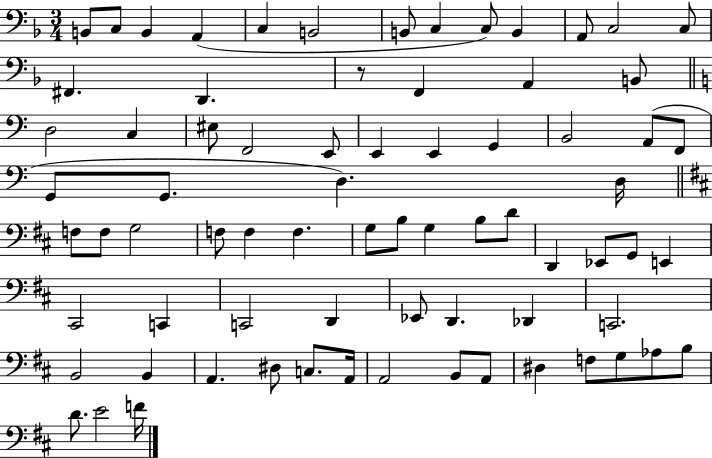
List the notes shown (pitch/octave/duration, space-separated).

B2/e C3/e B2/q A2/q C3/q B2/h B2/e C3/q C3/e B2/q A2/e C3/h C3/e F#2/q. D2/q. R/e F2/q A2/q B2/e D3/h C3/q E#3/e F2/h E2/e E2/q E2/q G2/q B2/h A2/e F2/e G2/e G2/e. D3/q. D3/s F3/e F3/e G3/h F3/e F3/q F3/q. G3/e B3/e G3/q B3/e D4/e D2/q Eb2/e G2/e E2/q C#2/h C2/q C2/h D2/q Eb2/e D2/q. Db2/q C2/h. B2/h B2/q A2/q. D#3/e C3/e. A2/s A2/h B2/e A2/e D#3/q F3/e G3/e Ab3/e B3/e D4/e. E4/h F4/s